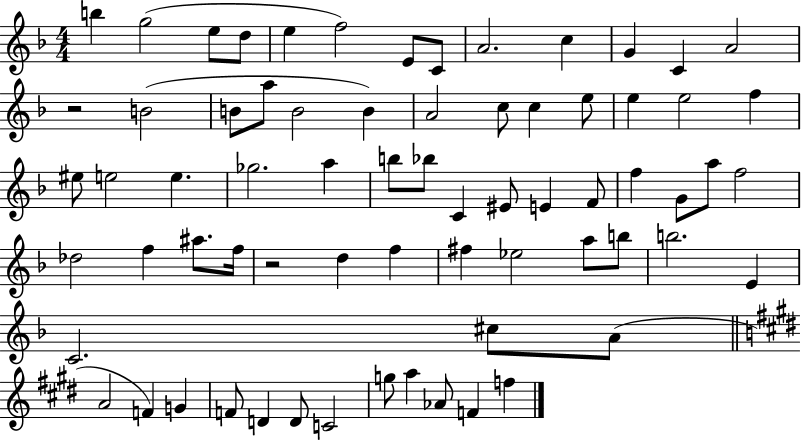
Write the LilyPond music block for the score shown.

{
  \clef treble
  \numericTimeSignature
  \time 4/4
  \key f \major
  b''4 g''2( e''8 d''8 | e''4 f''2) e'8 c'8 | a'2. c''4 | g'4 c'4 a'2 | \break r2 b'2( | b'8 a''8 b'2 b'4) | a'2 c''8 c''4 e''8 | e''4 e''2 f''4 | \break eis''8 e''2 e''4. | ges''2. a''4 | b''8 bes''8 c'4 eis'8 e'4 f'8 | f''4 g'8 a''8 f''2 | \break des''2 f''4 ais''8. f''16 | r2 d''4 f''4 | fis''4 ees''2 a''8 b''8 | b''2. e'4 | \break c'2. cis''8 a'8( | \bar "||" \break \key e \major a'2 f'4) g'4 | f'8 d'4 d'8 c'2 | g''8 a''4 aes'8 f'4 f''4 | \bar "|."
}